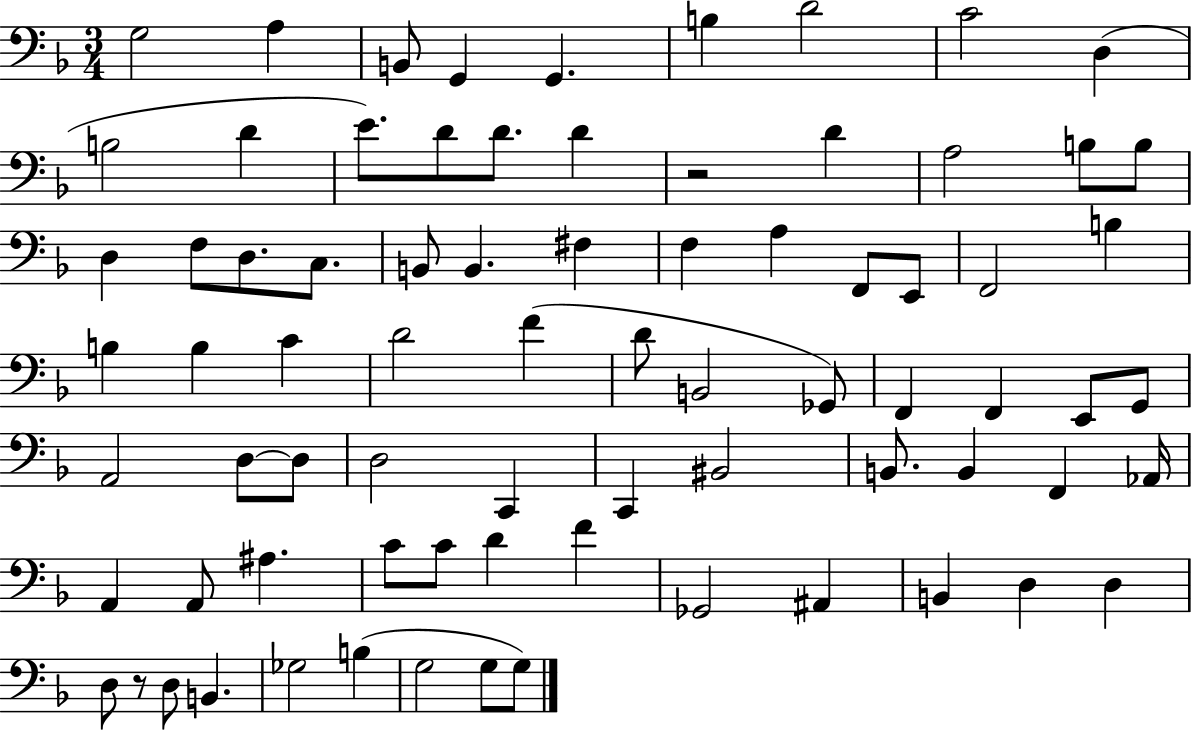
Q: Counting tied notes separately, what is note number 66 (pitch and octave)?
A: D3